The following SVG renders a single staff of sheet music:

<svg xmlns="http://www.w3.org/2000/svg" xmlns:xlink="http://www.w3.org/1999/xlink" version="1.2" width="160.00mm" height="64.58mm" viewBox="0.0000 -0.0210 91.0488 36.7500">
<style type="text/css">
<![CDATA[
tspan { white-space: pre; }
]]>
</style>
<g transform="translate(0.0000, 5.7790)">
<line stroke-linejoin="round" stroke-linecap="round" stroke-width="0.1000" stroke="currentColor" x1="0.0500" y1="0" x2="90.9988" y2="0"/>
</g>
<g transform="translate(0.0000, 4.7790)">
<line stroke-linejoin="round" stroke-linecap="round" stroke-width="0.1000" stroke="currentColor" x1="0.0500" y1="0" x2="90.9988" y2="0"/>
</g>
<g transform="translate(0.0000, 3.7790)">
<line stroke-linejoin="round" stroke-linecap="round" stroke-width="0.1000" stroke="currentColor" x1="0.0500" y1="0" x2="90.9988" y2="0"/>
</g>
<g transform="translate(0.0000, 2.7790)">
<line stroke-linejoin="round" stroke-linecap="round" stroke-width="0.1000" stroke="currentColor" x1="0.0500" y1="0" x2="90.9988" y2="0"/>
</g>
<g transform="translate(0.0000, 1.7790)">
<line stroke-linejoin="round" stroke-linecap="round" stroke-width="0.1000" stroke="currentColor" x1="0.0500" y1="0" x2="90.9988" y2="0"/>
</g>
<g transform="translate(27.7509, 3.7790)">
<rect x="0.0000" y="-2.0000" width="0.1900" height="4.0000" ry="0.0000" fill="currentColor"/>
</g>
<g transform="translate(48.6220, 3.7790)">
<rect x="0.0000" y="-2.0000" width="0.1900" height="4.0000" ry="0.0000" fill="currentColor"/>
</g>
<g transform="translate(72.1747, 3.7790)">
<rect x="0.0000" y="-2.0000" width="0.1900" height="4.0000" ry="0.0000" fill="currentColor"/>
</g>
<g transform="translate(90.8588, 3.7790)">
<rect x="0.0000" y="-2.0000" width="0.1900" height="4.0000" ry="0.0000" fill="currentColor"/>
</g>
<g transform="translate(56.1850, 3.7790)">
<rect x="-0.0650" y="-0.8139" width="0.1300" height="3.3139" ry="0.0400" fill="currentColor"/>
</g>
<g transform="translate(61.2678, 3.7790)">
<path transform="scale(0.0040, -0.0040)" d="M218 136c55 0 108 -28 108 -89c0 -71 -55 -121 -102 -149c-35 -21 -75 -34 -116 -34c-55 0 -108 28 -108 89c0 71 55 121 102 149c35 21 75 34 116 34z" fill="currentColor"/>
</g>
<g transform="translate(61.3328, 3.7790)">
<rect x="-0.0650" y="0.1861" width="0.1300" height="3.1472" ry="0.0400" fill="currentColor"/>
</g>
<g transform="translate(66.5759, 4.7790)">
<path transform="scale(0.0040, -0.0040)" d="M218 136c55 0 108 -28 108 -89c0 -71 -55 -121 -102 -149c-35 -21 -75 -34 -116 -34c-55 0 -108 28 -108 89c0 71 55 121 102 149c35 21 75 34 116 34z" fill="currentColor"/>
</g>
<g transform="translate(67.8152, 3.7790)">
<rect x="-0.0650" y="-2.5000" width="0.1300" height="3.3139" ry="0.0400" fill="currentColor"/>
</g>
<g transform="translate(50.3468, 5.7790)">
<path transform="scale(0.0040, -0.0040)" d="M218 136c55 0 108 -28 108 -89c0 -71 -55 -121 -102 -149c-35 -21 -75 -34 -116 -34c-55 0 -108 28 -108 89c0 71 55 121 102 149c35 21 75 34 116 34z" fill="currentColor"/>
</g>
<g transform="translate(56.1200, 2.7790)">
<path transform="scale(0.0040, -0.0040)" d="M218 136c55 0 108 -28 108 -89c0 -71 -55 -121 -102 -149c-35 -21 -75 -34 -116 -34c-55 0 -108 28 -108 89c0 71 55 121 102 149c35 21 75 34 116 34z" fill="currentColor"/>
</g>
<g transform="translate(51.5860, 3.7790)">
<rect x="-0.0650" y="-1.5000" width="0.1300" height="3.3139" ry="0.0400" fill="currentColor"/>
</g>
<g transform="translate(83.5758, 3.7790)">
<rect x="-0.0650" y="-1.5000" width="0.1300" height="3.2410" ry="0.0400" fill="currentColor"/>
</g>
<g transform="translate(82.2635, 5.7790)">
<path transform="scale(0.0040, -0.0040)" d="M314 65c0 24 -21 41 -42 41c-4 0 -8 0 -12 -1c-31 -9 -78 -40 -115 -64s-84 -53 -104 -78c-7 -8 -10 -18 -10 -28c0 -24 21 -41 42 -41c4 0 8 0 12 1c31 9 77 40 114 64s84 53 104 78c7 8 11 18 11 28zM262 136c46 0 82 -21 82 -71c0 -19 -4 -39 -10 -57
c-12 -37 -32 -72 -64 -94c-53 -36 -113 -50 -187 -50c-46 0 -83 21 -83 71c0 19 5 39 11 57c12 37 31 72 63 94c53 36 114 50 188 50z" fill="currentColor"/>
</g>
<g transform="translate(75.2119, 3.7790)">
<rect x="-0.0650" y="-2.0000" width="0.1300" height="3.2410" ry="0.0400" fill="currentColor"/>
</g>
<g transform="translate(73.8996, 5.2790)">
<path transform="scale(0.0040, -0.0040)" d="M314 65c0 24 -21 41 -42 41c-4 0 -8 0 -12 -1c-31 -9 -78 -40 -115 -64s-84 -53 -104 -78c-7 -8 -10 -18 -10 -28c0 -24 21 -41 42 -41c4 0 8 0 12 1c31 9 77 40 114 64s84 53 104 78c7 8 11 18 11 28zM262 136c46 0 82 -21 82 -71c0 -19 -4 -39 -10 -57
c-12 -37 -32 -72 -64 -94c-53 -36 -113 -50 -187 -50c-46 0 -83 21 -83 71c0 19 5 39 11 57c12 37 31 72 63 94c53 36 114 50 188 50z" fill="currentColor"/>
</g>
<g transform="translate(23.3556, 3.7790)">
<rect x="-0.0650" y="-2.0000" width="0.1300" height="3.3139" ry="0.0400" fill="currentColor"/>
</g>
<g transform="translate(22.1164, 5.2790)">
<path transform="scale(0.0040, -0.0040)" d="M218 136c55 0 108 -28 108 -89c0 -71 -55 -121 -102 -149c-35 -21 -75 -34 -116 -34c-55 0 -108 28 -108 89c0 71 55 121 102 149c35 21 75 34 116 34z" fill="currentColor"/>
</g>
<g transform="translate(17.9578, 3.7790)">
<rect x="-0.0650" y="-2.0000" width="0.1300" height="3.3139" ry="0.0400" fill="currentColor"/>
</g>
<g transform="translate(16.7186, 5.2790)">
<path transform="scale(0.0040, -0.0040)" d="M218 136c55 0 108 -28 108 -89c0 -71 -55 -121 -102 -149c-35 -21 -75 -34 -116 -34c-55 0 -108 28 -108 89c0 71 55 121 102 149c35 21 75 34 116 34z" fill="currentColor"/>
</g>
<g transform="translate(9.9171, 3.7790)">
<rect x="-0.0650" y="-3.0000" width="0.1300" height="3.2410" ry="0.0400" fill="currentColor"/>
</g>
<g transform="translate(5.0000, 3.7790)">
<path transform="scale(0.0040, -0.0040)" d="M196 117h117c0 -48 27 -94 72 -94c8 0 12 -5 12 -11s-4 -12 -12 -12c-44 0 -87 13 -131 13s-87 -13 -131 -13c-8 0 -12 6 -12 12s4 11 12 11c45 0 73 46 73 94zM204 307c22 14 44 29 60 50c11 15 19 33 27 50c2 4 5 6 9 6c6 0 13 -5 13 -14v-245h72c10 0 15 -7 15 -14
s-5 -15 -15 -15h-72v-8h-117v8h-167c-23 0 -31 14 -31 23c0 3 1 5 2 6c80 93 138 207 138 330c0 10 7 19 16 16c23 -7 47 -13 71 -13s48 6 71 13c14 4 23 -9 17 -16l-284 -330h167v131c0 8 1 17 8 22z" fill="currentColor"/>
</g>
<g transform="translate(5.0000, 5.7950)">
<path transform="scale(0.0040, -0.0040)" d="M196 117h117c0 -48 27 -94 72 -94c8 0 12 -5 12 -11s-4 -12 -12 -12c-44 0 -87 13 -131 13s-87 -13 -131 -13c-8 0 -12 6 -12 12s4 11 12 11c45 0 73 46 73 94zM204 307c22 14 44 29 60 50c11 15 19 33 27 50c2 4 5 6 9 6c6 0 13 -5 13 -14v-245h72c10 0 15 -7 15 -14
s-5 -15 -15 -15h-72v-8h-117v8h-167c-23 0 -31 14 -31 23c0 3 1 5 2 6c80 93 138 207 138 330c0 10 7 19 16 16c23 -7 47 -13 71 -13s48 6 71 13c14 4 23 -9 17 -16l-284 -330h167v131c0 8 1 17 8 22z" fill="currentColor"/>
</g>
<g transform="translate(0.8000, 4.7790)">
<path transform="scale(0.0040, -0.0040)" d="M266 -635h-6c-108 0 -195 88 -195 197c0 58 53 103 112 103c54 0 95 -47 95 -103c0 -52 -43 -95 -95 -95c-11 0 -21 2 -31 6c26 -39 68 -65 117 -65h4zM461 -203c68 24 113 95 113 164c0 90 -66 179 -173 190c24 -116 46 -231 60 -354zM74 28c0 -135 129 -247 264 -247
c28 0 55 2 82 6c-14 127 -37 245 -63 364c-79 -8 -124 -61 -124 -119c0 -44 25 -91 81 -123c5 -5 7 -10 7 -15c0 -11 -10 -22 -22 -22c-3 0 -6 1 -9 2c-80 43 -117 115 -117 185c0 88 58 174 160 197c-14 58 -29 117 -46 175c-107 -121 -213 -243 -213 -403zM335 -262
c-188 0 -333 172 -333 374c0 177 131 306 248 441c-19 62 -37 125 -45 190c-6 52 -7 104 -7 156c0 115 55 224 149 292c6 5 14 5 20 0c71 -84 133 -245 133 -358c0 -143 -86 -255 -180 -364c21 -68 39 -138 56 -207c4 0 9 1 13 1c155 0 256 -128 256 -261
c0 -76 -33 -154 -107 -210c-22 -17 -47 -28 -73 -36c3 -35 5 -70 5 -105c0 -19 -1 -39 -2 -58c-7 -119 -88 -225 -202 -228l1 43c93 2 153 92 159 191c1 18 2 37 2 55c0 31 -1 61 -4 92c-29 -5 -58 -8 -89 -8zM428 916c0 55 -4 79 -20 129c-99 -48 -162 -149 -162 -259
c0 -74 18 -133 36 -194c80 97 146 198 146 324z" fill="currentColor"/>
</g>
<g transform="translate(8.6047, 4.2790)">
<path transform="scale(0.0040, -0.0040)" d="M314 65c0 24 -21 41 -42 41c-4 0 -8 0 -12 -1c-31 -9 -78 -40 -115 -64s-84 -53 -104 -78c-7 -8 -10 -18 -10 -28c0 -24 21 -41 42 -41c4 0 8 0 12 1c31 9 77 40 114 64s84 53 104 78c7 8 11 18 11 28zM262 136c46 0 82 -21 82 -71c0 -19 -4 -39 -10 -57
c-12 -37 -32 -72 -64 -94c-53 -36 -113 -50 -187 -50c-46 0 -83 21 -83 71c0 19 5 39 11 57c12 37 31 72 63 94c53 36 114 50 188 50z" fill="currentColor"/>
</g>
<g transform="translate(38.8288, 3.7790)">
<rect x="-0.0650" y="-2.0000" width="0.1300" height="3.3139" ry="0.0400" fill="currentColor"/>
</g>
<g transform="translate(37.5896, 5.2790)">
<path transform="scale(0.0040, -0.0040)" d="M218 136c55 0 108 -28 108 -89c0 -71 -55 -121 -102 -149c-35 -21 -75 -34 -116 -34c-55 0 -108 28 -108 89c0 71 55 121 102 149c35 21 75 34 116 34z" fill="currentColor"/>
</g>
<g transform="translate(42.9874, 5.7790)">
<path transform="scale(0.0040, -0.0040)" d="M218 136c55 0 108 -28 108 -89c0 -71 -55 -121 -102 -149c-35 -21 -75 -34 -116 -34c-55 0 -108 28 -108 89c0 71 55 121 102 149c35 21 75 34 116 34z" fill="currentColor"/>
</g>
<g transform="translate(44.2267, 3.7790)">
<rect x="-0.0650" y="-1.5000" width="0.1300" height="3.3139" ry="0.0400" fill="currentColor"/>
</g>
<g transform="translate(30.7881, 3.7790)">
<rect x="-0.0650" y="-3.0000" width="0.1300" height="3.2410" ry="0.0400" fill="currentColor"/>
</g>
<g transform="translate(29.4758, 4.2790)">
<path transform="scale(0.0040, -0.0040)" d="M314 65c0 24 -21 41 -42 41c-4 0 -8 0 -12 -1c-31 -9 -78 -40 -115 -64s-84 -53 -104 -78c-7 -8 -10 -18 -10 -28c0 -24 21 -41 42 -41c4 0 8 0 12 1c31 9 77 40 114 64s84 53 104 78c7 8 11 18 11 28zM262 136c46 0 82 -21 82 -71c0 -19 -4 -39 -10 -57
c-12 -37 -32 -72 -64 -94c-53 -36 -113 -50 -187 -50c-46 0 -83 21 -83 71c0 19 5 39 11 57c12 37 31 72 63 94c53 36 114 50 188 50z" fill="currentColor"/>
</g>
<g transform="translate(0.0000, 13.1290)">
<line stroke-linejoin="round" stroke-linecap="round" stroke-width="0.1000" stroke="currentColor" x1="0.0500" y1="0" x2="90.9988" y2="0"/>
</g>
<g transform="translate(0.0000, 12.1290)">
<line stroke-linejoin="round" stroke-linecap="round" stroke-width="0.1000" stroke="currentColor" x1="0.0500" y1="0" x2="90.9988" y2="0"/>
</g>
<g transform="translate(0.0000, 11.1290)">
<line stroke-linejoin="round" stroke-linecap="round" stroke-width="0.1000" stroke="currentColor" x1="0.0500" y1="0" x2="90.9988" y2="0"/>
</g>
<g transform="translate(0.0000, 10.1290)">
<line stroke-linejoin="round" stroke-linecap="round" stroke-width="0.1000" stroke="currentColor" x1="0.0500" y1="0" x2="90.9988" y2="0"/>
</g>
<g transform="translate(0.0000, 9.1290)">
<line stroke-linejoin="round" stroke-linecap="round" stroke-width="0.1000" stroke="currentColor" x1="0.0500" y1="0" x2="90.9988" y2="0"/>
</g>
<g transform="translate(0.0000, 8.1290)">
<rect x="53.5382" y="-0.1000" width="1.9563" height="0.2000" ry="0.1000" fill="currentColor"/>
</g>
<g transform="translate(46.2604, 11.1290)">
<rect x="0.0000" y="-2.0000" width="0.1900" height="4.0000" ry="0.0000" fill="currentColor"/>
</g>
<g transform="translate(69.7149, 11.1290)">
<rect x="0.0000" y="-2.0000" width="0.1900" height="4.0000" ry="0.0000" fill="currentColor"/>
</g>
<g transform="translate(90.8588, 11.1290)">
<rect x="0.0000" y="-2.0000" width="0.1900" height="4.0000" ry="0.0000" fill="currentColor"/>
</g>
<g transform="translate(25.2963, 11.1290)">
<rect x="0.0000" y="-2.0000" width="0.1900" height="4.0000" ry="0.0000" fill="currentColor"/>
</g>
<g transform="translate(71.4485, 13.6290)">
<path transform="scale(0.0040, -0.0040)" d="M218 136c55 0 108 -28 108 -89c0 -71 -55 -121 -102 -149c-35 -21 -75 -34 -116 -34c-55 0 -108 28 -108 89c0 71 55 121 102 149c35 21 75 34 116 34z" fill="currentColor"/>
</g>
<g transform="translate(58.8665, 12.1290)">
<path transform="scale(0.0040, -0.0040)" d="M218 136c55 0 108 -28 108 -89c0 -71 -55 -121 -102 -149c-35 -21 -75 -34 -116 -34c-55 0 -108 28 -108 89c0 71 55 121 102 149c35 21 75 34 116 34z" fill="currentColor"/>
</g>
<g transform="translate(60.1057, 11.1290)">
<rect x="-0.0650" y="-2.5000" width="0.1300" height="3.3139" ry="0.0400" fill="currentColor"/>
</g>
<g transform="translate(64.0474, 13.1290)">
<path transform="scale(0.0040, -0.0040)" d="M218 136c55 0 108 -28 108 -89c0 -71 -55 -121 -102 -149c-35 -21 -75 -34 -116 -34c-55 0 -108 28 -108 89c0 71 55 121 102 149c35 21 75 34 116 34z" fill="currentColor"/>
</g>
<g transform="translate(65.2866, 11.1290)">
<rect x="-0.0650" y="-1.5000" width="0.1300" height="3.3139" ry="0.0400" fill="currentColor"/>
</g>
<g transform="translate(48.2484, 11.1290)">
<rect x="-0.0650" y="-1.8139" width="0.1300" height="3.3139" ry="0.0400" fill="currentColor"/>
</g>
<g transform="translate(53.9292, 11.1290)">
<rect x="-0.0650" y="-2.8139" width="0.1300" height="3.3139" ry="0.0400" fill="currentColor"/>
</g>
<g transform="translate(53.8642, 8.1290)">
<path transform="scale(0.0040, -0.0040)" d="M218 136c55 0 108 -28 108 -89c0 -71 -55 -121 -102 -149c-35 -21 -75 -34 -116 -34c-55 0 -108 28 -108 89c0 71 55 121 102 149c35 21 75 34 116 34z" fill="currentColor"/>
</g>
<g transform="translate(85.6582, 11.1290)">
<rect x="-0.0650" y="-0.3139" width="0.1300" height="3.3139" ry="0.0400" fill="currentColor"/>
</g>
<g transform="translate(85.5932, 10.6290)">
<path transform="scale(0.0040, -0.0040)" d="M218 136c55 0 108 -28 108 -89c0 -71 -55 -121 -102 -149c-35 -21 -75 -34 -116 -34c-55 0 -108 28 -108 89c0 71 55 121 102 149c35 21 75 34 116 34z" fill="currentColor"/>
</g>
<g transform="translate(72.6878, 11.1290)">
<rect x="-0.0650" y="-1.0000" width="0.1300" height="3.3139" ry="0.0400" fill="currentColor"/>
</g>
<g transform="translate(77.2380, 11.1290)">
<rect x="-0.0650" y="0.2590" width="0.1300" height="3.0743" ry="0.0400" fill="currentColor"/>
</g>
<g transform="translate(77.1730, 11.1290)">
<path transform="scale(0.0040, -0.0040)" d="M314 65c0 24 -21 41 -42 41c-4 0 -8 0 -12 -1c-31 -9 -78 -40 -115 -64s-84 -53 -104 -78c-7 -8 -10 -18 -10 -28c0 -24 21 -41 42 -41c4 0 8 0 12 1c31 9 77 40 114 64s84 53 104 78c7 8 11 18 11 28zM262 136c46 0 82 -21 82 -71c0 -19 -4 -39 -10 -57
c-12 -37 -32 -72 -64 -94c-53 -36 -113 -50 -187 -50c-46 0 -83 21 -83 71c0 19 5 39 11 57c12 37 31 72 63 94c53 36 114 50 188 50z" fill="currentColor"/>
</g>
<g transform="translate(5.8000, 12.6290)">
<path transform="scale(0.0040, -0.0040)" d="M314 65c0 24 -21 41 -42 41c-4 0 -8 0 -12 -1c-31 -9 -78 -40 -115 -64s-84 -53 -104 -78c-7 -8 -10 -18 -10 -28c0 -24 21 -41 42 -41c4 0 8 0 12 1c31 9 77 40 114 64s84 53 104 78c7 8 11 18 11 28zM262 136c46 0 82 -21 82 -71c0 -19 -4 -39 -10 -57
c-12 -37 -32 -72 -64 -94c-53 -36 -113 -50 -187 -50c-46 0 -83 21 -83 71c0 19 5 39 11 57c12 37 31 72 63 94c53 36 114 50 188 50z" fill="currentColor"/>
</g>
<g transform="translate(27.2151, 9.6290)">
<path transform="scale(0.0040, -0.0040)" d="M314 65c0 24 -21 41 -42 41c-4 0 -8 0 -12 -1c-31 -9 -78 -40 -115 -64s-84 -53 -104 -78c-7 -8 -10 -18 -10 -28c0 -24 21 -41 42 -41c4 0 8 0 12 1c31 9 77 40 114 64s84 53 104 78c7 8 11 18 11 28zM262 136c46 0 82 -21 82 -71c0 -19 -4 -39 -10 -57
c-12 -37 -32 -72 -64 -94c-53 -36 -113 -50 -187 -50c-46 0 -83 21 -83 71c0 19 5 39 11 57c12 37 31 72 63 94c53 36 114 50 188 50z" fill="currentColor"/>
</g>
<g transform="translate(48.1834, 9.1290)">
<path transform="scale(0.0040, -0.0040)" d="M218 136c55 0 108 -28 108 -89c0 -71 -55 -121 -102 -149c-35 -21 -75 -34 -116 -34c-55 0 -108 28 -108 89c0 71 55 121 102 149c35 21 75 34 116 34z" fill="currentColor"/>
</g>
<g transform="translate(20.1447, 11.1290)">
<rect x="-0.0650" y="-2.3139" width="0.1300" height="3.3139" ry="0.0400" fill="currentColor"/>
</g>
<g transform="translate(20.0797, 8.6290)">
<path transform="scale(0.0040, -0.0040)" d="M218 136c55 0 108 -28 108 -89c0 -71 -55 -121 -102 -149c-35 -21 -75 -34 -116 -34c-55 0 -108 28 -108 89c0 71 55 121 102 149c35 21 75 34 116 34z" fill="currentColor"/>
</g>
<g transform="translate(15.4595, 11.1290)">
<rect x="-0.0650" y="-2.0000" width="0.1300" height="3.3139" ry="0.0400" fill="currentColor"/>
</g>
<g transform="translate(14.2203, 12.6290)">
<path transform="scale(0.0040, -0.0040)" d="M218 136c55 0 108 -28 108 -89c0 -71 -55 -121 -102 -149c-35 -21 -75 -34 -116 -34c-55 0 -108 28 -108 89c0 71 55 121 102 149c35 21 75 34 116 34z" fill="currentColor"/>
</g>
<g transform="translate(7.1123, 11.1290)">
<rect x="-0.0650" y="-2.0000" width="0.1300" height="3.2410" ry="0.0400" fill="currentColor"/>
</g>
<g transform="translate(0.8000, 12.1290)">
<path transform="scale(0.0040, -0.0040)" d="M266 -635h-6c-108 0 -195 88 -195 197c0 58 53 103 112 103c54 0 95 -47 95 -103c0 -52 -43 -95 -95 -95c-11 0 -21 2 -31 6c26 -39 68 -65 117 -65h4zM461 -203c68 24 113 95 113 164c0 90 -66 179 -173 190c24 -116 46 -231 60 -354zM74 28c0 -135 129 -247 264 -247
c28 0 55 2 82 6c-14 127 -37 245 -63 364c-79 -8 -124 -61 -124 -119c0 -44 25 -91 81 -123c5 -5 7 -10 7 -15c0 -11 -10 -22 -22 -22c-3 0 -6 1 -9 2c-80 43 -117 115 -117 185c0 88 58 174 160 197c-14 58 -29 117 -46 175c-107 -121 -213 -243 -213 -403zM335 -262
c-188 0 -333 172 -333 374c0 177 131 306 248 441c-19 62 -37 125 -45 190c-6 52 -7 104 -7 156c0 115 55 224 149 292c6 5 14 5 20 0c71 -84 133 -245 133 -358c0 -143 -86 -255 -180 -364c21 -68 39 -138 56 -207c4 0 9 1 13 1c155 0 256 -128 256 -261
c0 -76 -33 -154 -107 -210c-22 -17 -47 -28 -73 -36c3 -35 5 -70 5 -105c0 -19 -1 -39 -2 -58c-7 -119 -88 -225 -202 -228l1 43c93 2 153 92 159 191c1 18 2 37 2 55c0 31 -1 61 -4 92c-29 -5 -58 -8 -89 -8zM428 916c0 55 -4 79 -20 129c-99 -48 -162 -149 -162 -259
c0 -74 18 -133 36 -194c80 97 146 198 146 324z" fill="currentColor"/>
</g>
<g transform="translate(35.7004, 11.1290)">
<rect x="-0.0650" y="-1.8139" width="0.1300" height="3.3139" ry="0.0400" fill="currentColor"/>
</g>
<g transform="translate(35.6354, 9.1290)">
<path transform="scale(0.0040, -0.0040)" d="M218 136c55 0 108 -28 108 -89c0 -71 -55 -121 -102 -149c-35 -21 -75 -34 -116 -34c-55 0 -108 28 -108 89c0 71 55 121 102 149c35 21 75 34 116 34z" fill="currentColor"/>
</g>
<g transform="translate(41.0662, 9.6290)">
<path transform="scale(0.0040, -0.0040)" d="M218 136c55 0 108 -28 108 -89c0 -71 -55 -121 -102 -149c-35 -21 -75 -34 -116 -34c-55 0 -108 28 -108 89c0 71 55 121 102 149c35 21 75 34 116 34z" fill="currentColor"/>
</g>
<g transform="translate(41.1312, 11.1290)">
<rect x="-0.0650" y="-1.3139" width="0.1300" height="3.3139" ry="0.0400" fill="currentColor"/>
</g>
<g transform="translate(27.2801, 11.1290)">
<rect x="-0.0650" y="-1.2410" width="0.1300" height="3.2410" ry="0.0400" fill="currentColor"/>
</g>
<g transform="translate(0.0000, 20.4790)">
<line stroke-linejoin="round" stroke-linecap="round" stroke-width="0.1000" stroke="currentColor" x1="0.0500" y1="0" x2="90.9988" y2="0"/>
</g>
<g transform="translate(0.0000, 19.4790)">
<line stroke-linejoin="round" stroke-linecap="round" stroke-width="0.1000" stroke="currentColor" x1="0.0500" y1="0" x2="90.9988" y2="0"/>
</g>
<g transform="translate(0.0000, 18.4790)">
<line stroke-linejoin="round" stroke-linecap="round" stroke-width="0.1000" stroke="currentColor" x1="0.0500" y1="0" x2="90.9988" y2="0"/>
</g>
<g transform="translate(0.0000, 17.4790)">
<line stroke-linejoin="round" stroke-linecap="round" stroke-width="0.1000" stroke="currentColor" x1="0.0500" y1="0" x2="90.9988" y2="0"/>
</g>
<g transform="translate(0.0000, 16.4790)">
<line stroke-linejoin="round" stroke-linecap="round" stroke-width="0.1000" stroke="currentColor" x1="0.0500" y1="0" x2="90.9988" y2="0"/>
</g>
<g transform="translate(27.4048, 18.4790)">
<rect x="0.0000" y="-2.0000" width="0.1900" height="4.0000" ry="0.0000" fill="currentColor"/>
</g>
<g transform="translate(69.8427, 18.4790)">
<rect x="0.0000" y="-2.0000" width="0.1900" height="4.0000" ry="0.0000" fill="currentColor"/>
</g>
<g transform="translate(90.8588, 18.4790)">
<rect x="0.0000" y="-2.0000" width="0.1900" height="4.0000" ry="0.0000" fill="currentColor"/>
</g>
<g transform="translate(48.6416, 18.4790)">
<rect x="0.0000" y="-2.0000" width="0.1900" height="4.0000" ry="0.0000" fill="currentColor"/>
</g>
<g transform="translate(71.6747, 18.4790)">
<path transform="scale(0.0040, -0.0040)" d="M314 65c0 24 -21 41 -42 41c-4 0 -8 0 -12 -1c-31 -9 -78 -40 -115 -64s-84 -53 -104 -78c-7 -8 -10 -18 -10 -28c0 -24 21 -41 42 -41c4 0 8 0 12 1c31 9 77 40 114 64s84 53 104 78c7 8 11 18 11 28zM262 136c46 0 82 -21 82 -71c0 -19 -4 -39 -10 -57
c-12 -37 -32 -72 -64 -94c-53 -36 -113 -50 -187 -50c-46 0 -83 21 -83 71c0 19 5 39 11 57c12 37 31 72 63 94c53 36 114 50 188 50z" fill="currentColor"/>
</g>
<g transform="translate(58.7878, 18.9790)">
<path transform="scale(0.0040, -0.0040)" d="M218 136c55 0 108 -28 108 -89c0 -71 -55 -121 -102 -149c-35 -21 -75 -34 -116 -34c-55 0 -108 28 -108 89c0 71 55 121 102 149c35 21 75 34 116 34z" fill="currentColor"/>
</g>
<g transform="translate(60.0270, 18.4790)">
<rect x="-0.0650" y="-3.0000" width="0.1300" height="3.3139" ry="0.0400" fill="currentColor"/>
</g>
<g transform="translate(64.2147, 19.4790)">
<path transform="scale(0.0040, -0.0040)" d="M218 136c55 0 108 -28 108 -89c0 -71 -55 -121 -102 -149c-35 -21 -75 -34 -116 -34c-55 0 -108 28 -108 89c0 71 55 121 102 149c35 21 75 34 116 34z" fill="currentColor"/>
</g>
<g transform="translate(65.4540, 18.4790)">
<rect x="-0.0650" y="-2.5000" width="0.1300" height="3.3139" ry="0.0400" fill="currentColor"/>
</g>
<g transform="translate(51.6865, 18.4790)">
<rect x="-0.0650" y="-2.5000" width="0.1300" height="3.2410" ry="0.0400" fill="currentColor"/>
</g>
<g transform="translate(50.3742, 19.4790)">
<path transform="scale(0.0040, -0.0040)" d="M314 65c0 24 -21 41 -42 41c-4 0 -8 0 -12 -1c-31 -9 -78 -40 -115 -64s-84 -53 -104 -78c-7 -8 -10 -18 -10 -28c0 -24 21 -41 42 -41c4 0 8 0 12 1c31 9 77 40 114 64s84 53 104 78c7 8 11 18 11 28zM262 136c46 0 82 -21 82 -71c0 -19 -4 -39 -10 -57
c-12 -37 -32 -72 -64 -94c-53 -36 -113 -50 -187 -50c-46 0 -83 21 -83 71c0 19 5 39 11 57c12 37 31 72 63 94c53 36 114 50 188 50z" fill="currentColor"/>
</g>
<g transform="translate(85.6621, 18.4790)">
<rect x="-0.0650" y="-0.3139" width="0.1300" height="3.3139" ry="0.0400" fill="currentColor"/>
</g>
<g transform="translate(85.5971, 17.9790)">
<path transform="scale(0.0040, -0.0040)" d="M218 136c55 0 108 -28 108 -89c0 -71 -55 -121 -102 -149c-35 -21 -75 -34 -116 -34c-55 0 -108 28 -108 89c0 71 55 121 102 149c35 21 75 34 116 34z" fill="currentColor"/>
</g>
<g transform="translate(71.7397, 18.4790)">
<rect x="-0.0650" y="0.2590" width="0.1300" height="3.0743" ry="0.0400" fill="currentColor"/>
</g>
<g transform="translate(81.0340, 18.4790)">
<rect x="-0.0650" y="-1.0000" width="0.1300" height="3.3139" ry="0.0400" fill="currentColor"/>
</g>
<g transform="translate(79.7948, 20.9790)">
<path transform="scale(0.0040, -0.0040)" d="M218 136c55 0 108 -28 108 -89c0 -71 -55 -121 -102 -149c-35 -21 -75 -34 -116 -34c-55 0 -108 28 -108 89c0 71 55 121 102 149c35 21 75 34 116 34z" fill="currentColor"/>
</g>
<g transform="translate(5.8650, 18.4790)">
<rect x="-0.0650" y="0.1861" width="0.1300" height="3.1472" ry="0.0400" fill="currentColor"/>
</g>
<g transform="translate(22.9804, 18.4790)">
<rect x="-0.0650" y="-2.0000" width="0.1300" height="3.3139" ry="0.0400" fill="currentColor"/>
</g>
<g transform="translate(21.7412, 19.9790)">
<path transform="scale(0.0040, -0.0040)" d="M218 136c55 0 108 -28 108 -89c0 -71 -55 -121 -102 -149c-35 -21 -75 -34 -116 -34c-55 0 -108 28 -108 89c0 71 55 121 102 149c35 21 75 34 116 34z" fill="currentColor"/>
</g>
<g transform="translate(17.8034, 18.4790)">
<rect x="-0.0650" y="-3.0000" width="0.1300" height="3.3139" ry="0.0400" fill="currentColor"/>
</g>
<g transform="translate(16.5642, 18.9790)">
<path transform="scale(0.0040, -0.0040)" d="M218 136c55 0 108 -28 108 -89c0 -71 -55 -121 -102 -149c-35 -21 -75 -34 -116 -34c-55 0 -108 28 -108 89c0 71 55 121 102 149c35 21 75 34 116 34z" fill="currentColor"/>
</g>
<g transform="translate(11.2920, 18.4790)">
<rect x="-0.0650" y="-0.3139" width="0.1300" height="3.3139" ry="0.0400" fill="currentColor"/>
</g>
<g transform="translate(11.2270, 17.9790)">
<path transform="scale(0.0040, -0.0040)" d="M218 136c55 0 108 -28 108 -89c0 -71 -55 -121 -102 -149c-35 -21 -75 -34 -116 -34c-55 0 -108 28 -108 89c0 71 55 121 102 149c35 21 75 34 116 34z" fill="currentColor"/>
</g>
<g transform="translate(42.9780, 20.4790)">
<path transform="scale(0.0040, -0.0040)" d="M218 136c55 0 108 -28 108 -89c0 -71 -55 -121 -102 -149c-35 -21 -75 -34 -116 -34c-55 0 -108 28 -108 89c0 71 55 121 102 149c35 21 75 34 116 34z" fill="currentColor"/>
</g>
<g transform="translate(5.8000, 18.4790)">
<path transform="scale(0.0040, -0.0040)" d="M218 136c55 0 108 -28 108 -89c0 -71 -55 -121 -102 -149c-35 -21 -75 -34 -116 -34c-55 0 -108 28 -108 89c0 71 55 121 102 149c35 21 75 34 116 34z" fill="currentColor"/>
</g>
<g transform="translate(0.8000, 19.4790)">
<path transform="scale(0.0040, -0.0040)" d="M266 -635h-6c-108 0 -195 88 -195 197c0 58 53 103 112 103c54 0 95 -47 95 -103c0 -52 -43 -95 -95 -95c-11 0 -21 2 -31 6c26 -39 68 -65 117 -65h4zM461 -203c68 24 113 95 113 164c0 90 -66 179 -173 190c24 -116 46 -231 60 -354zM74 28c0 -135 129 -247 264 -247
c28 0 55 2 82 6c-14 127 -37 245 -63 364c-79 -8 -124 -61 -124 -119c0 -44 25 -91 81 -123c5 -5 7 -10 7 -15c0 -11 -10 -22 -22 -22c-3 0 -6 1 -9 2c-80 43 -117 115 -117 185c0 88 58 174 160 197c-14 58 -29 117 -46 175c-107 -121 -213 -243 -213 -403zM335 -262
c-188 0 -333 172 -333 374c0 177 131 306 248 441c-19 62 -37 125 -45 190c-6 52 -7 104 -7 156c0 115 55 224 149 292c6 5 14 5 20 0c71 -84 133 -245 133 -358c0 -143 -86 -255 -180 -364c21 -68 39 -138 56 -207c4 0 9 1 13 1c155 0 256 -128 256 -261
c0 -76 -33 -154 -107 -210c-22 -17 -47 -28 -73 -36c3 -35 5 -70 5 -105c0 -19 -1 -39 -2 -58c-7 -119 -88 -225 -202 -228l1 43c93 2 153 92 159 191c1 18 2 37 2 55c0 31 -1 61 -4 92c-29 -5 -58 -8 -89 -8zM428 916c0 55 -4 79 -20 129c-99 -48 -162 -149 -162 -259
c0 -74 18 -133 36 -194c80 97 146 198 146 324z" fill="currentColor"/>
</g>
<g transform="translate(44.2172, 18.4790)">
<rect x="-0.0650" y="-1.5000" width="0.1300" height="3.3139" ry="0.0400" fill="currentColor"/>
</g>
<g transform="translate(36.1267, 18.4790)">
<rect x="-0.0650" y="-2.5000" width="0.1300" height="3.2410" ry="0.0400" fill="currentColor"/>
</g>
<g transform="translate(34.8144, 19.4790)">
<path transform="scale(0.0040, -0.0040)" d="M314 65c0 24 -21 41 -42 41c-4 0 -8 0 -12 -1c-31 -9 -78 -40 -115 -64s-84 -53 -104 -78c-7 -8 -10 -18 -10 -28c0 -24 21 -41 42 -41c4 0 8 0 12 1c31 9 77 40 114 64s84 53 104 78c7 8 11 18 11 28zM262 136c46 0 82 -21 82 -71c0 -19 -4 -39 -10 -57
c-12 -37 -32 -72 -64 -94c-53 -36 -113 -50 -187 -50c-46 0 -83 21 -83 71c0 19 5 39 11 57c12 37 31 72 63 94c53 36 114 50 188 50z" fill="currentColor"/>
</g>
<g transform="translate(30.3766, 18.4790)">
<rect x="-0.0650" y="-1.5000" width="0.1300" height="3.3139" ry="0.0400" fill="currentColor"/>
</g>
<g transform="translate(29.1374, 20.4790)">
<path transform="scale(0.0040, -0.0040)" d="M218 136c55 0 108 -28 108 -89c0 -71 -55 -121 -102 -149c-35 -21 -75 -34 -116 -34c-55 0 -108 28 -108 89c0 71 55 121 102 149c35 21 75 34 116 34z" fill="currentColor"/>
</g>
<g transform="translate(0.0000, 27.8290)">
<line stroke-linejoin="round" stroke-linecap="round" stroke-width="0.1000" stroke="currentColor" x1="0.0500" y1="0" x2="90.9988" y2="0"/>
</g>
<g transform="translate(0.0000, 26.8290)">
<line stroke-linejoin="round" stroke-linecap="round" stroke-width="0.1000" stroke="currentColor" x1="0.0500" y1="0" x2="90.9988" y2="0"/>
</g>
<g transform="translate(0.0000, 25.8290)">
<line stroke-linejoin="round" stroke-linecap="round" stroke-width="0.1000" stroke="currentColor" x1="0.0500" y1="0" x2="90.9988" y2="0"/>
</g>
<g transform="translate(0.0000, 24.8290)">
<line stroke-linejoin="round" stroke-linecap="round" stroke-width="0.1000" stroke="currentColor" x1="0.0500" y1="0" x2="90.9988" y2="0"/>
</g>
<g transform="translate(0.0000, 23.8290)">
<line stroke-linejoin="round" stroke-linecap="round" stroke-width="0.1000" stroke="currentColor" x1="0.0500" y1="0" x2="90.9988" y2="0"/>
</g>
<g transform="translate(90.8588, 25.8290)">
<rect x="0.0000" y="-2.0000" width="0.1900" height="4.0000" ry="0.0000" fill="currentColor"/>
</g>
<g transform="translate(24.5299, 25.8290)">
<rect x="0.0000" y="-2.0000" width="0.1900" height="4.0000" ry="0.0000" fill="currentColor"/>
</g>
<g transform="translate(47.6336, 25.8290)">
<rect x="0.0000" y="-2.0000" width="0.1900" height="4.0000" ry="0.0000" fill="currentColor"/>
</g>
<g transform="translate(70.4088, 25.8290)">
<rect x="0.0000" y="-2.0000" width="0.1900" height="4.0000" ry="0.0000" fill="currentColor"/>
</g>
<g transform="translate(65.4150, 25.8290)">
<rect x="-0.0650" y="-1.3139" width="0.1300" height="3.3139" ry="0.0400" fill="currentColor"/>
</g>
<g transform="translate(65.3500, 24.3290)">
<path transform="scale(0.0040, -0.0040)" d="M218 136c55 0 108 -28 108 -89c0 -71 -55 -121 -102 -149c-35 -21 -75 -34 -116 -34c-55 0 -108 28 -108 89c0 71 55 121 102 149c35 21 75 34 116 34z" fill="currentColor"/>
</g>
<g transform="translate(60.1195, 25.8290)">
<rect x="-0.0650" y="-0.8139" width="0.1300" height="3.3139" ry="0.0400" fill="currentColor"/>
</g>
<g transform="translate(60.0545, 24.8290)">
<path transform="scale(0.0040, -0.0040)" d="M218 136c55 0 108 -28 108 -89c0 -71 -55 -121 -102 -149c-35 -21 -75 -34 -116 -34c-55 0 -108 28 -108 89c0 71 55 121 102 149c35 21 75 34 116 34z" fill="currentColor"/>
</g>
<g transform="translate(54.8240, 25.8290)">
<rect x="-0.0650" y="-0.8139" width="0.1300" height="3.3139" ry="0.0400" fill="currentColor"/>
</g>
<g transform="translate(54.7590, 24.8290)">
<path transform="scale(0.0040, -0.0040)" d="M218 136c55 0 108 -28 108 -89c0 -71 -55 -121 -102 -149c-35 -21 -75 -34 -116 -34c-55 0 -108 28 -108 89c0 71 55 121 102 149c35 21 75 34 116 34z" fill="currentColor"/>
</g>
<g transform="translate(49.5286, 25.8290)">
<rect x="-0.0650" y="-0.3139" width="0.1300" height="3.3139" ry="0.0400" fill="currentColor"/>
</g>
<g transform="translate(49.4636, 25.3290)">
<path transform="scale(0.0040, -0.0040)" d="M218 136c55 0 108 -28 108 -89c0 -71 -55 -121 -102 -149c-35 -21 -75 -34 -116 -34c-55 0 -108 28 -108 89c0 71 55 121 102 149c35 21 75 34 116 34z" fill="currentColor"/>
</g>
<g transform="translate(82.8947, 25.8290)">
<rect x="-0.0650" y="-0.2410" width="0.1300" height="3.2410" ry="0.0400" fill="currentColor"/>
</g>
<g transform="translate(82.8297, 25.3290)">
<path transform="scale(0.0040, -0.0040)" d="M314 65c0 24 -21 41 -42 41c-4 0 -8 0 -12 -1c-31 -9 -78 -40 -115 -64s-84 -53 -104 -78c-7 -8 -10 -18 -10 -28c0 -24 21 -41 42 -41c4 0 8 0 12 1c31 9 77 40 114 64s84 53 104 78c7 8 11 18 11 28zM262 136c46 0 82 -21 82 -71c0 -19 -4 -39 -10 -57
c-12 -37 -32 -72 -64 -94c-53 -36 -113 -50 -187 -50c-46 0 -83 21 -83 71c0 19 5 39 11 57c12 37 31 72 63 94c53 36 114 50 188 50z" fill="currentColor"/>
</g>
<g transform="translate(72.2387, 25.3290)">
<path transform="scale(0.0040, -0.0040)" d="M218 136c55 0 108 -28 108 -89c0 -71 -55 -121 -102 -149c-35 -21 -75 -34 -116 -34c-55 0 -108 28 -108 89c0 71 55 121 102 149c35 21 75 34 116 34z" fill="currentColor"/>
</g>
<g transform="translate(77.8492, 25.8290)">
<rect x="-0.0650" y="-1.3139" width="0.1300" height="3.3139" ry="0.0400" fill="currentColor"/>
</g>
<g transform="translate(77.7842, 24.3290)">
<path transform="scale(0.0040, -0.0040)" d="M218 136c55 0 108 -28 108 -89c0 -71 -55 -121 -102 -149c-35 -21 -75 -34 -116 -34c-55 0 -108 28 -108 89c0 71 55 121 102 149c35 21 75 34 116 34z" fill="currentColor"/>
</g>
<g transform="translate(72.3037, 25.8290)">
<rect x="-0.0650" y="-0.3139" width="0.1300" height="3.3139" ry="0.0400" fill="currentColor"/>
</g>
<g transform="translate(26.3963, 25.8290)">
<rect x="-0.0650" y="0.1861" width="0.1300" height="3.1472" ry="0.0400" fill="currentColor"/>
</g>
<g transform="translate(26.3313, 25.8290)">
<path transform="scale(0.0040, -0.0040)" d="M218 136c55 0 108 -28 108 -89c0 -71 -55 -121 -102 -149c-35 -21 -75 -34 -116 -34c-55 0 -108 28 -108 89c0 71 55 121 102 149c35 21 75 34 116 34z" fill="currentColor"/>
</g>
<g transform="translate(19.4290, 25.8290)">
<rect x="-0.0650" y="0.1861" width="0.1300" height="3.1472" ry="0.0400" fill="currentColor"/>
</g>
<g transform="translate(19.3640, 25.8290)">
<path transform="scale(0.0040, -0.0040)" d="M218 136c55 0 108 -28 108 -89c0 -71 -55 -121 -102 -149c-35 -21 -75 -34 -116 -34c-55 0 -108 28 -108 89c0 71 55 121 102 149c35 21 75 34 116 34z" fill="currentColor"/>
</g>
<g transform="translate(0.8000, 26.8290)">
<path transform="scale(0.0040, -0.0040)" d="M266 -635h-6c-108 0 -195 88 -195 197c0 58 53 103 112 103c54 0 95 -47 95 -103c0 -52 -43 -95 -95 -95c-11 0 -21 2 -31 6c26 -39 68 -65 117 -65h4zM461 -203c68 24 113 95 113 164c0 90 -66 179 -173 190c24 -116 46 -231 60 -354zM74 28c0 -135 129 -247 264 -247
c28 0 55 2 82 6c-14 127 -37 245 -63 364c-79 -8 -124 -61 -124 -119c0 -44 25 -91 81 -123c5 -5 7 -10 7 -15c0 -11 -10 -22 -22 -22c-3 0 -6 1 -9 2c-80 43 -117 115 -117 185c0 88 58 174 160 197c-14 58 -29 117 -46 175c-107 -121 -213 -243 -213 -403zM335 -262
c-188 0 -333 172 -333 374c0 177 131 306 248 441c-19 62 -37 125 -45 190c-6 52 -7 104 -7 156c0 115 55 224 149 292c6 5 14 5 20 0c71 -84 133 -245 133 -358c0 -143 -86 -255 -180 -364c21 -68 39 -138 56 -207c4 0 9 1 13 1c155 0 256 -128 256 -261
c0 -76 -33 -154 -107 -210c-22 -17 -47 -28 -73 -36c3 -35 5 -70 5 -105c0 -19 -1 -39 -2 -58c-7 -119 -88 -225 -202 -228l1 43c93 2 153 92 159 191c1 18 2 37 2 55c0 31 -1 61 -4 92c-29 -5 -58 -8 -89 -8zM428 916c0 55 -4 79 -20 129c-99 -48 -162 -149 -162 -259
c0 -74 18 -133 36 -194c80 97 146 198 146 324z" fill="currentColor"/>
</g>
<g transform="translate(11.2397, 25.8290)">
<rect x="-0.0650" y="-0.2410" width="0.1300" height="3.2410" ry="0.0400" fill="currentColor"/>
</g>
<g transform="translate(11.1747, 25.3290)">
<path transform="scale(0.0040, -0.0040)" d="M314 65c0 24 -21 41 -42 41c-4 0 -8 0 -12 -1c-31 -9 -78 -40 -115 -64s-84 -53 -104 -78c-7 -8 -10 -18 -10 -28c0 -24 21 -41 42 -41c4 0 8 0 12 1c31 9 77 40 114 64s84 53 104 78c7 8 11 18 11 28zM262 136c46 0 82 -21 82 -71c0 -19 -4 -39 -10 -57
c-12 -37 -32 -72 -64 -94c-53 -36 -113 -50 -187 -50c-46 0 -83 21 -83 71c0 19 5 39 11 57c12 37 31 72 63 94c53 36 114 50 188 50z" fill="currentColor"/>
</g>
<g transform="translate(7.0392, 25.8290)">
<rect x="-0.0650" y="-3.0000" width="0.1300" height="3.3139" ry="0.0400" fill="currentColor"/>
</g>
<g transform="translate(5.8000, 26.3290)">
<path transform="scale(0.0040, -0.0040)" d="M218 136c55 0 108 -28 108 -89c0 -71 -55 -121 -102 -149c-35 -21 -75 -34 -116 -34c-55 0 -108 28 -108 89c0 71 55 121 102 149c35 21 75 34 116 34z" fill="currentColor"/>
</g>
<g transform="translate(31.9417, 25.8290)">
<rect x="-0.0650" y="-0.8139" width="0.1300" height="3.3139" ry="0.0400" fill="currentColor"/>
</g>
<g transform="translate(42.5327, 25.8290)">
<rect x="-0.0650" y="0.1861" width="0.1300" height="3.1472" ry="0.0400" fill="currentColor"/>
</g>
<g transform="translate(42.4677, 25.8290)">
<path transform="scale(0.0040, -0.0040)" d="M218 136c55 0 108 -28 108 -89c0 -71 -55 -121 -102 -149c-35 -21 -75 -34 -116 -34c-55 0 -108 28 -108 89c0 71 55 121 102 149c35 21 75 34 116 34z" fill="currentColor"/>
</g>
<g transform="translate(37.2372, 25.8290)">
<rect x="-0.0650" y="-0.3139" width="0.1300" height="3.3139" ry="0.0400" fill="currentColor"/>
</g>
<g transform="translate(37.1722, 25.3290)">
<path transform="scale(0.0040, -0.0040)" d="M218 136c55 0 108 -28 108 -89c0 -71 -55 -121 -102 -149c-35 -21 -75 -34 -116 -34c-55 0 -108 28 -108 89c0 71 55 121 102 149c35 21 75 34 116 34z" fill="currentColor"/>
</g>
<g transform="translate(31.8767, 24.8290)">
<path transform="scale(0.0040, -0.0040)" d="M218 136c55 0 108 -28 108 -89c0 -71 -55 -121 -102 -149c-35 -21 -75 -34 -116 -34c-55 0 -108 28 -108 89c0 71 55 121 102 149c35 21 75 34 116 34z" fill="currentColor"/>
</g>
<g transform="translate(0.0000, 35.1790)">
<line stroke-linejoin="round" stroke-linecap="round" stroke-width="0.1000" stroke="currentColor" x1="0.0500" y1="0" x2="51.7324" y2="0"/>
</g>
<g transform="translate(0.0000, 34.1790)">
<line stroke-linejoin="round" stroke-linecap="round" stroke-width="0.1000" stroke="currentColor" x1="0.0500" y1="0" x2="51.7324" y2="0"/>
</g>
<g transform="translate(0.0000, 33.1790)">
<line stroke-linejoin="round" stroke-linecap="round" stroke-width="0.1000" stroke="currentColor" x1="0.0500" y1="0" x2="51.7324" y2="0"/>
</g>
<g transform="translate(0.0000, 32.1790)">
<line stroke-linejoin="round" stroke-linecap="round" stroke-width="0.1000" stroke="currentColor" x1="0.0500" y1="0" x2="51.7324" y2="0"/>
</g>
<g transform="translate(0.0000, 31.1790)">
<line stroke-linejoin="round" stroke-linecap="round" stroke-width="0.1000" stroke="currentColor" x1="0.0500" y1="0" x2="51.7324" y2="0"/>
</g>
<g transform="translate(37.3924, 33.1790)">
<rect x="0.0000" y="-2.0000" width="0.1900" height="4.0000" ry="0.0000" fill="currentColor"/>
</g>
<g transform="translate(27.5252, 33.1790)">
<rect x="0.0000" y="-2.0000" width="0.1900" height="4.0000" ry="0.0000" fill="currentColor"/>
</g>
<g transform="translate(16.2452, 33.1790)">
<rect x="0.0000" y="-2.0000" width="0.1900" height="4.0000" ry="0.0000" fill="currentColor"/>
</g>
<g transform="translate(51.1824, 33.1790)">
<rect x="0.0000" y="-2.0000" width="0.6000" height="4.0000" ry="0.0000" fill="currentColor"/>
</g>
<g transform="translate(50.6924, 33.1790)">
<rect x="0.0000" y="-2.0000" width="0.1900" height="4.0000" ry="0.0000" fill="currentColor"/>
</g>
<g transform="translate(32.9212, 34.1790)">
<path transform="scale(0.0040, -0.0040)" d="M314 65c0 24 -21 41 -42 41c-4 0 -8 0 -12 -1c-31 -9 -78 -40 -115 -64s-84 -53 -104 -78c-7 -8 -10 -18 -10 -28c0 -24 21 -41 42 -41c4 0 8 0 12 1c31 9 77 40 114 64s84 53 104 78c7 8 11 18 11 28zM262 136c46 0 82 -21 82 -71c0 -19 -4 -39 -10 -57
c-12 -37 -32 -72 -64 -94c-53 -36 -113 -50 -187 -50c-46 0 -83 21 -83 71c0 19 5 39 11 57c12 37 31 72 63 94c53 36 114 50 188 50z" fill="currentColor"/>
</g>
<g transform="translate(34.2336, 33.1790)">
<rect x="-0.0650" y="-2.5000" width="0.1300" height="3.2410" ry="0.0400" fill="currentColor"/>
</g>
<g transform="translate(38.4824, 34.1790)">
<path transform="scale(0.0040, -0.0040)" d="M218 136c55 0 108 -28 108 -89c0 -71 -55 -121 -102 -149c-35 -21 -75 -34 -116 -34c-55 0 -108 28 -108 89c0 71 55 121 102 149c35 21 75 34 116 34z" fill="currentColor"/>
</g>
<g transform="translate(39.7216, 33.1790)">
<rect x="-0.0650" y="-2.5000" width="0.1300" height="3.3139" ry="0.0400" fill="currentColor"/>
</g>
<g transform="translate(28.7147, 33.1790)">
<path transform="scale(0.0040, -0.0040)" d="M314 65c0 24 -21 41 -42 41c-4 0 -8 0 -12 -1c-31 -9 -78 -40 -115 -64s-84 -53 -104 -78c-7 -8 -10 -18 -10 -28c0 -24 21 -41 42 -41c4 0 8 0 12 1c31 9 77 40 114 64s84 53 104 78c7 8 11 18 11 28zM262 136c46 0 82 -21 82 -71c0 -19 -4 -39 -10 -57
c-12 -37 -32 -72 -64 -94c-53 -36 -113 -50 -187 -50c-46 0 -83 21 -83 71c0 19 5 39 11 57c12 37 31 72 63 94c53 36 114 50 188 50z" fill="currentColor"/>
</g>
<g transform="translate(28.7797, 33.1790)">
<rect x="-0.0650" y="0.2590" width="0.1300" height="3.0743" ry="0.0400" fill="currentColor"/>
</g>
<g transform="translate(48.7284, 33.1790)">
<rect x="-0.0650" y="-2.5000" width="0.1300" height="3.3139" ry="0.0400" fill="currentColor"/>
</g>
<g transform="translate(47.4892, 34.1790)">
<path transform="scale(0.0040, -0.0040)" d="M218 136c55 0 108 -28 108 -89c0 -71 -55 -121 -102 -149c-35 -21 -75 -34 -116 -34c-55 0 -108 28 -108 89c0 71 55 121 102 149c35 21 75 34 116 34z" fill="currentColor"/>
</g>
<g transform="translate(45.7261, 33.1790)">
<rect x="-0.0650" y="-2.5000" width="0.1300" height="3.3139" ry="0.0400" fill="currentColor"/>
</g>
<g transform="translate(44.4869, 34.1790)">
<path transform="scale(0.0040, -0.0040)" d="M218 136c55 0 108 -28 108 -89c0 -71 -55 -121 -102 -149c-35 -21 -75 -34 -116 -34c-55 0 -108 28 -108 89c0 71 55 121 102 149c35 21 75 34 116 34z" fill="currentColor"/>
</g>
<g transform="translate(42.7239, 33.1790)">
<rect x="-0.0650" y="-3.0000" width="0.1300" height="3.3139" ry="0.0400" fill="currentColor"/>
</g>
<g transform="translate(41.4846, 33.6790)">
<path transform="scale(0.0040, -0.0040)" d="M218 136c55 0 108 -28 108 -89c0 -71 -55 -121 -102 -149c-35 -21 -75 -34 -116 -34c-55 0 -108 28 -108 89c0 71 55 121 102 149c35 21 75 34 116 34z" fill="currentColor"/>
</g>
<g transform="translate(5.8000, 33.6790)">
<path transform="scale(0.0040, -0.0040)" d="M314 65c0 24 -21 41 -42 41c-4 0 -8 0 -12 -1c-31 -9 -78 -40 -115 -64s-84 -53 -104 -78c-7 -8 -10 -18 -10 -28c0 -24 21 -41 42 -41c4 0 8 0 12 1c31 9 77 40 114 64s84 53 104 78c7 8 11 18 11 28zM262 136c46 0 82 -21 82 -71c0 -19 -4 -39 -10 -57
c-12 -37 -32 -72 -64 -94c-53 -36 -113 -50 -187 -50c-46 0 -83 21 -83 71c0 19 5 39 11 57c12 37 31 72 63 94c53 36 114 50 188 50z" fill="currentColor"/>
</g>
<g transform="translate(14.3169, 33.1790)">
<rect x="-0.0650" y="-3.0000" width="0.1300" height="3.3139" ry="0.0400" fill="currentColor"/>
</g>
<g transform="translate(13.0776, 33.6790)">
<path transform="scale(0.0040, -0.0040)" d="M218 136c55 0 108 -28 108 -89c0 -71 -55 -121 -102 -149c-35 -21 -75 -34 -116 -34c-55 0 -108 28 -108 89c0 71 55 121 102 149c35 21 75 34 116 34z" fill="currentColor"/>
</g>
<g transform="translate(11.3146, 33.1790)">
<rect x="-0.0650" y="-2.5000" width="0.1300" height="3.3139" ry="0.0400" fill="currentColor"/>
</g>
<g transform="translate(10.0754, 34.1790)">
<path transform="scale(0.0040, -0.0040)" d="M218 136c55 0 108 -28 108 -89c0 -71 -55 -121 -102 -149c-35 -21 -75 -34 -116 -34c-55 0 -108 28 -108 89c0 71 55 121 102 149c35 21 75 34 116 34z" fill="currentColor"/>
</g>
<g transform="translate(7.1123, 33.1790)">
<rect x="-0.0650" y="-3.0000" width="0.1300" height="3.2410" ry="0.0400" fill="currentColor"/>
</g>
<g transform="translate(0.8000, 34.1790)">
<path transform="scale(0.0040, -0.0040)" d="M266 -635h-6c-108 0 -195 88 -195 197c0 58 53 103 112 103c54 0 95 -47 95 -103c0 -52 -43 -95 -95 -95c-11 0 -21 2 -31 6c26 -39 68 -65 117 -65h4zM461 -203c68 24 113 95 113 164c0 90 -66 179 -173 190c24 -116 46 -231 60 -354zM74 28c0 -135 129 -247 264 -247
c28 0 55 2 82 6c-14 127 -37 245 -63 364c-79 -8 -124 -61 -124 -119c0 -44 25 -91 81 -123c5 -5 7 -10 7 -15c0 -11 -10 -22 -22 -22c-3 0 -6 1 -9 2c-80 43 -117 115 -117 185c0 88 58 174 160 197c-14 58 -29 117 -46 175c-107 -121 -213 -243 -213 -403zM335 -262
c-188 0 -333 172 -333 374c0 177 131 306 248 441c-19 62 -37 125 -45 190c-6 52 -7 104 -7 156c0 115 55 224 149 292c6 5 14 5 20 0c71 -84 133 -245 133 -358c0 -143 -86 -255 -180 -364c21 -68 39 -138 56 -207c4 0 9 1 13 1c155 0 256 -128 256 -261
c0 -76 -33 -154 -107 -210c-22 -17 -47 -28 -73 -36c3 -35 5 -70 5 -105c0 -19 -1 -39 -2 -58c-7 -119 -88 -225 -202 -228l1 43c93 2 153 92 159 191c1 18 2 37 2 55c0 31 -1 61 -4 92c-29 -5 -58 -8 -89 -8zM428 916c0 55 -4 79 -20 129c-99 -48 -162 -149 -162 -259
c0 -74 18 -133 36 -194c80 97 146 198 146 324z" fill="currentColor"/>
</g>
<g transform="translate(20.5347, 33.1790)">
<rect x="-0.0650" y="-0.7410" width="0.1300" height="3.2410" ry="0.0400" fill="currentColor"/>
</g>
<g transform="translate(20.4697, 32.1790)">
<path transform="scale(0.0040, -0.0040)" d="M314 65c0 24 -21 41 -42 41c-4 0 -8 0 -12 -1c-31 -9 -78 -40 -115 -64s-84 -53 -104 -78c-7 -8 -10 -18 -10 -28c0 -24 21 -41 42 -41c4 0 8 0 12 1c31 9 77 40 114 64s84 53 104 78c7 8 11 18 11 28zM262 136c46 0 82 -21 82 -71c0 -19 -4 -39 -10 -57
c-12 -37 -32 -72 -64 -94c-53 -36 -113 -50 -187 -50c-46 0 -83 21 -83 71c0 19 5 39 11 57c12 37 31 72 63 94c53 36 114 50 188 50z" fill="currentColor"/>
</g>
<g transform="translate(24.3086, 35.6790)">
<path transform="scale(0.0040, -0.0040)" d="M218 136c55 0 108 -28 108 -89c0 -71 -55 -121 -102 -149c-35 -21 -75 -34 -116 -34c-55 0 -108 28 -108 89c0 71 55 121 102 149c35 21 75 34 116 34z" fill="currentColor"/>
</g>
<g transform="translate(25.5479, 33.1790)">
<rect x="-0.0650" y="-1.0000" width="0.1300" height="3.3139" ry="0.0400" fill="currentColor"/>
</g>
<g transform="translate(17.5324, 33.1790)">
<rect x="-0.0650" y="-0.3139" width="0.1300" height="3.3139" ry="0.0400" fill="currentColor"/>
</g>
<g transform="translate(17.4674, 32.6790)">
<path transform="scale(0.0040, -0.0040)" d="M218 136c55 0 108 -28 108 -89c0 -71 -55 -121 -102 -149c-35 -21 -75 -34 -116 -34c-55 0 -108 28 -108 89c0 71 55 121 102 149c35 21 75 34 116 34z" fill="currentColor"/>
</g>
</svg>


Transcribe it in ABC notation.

X:1
T:
M:4/4
L:1/8
K:C
A4 F2 F2 | A4 F2 E2 | E2 d2 B2 G2 | F4 E4 |
F4 F2 g2 | e4 f2 e2 | f2 a2 G2 E2 | D2 B4 c2 |
B2 c2 A2 F2 | E2 G4 E2 | G4 A2 G2 | B4 D2 c2 |
A2 c4 B2 | B2 d2 c2 B2 | c2 d2 d2 e2 | c2 e2 c4 |
A4 G2 A2 | c2 d4 D2 | B4 G4 | G2 A2 G2 G2 |]